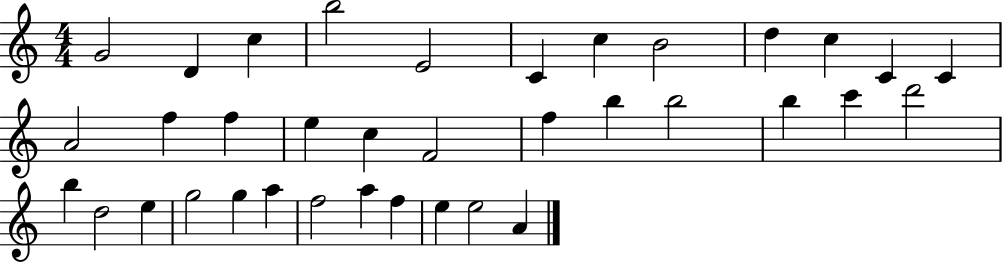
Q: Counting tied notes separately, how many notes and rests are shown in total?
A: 36